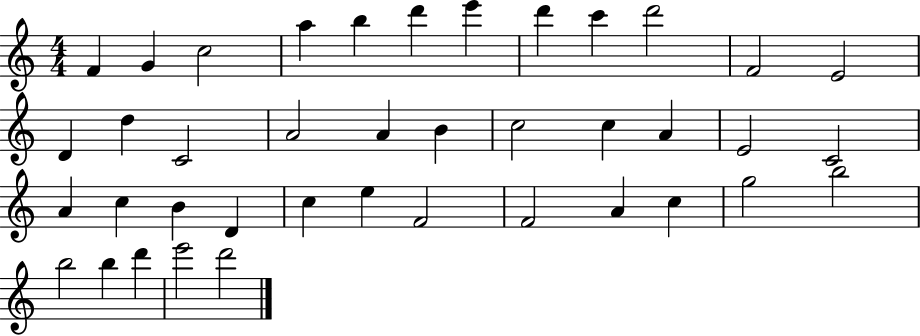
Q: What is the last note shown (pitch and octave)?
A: D6